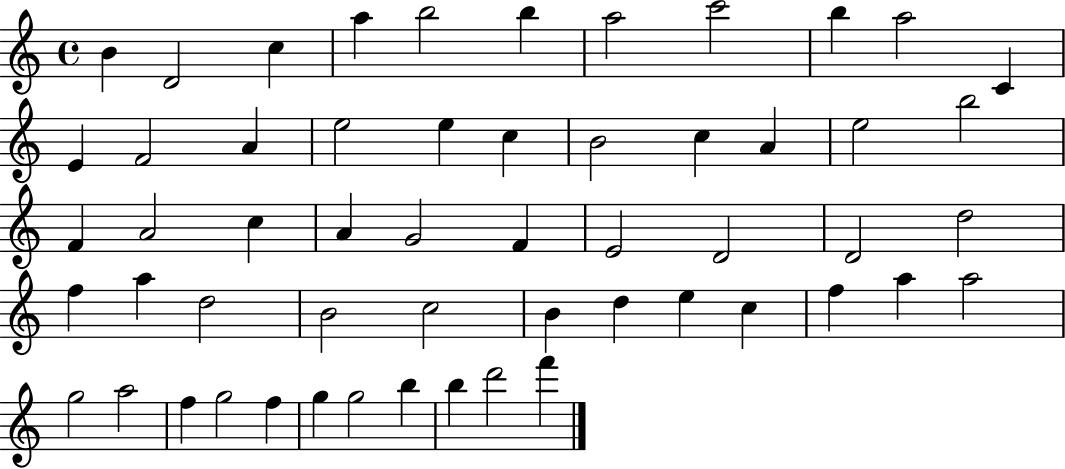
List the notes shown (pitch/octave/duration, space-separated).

B4/q D4/h C5/q A5/q B5/h B5/q A5/h C6/h B5/q A5/h C4/q E4/q F4/h A4/q E5/h E5/q C5/q B4/h C5/q A4/q E5/h B5/h F4/q A4/h C5/q A4/q G4/h F4/q E4/h D4/h D4/h D5/h F5/q A5/q D5/h B4/h C5/h B4/q D5/q E5/q C5/q F5/q A5/q A5/h G5/h A5/h F5/q G5/h F5/q G5/q G5/h B5/q B5/q D6/h F6/q